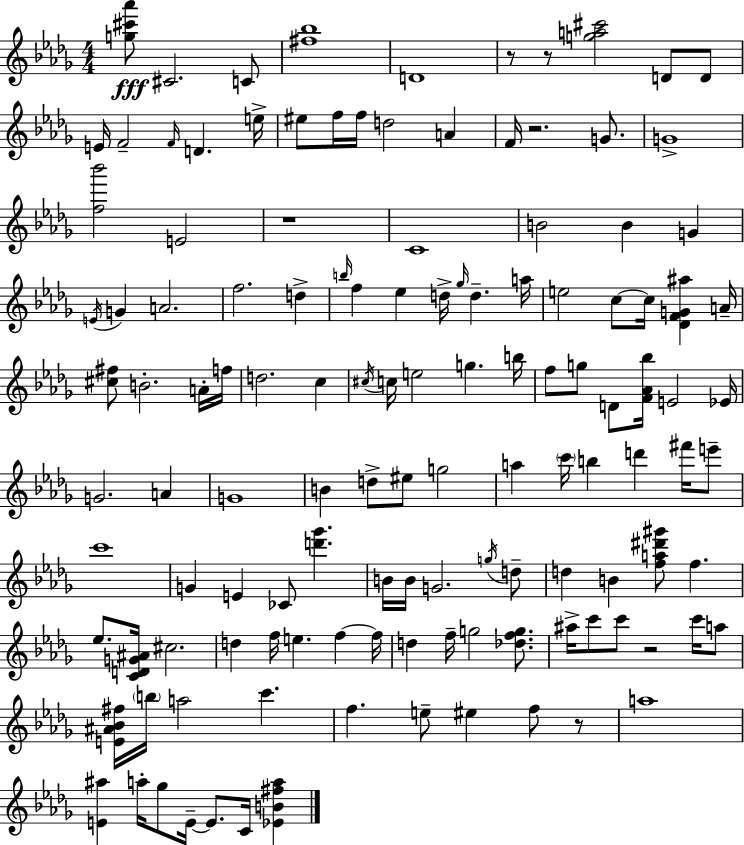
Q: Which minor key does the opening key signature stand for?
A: Bb minor